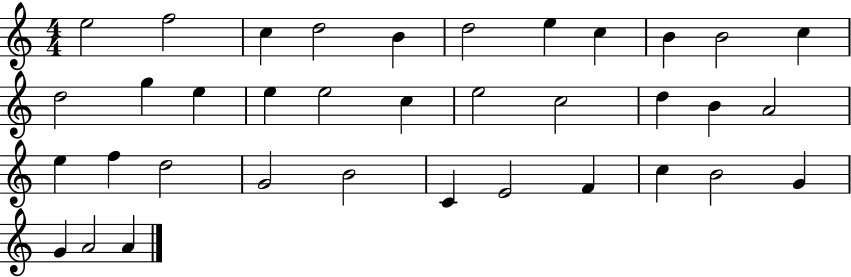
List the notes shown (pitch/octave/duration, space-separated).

E5/h F5/h C5/q D5/h B4/q D5/h E5/q C5/q B4/q B4/h C5/q D5/h G5/q E5/q E5/q E5/h C5/q E5/h C5/h D5/q B4/q A4/h E5/q F5/q D5/h G4/h B4/h C4/q E4/h F4/q C5/q B4/h G4/q G4/q A4/h A4/q